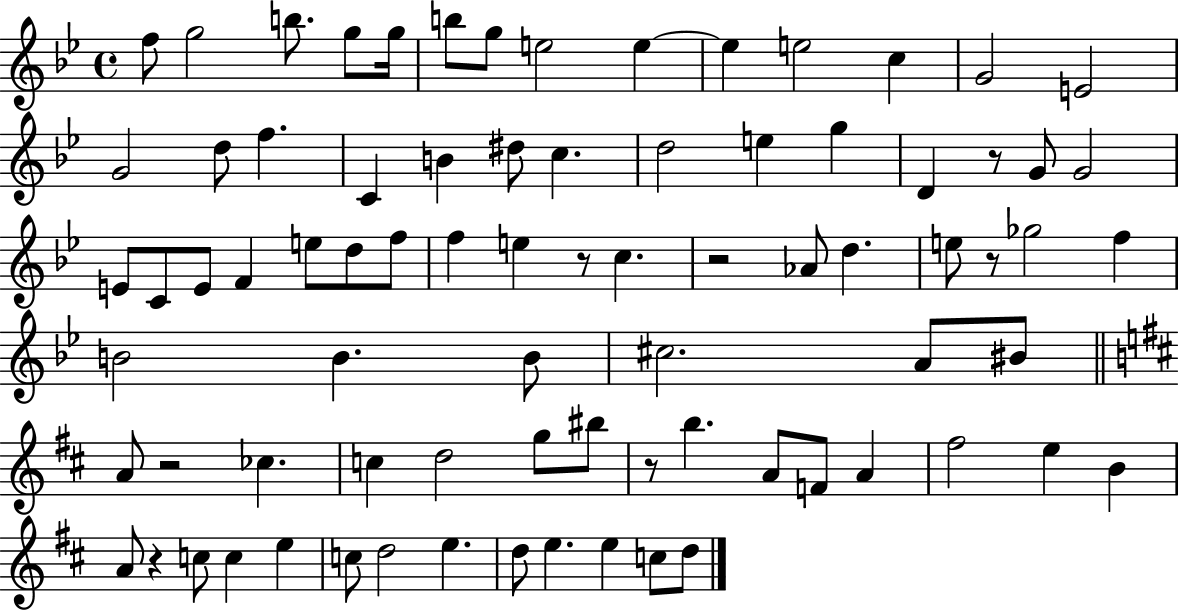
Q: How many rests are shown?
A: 7